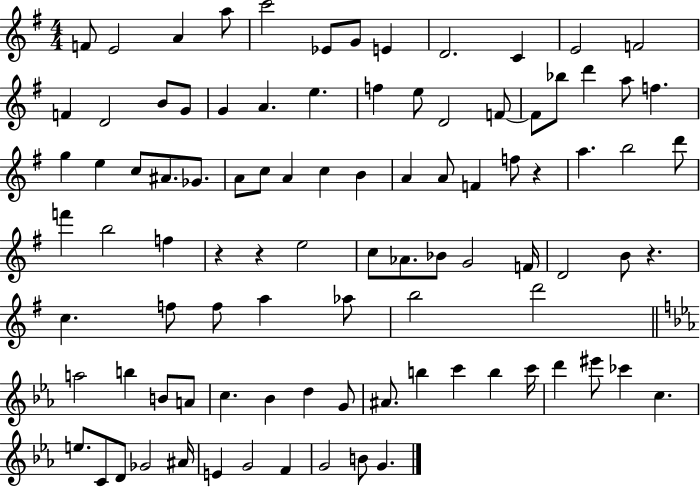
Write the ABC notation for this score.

X:1
T:
M:4/4
L:1/8
K:G
=F E4 A2 a | c'4 _E G =E2 | D6 C2 | E4 =F4 |
=F2 D4 B G | G2 A3 e3 | =f2 e D4 =F- | =F _b d'2 a =f3 |
g2 e2 c ^A3/2 _G3/2 | A c A2 c2 B2 | A2 A =F2 =f z2 | a3 b4 d' |
=f'2 b4 =f2 | z2 z2 e4 | c _A3/2 _B G4 =F/2 | D4 B z3 |
c3 =f =f a2 _a | b4 d'4 ||
K:Cm
=a4 =b2 =B =A | c3 B2 d2 G | ^A3/2 =b2 c'2 =b2 c'/2 | d'2 ^e' _c'2 =c3 |
=e3/2 C D _G4 ^A/2 | =E2 G4 F2 | G4 =B G3 |]